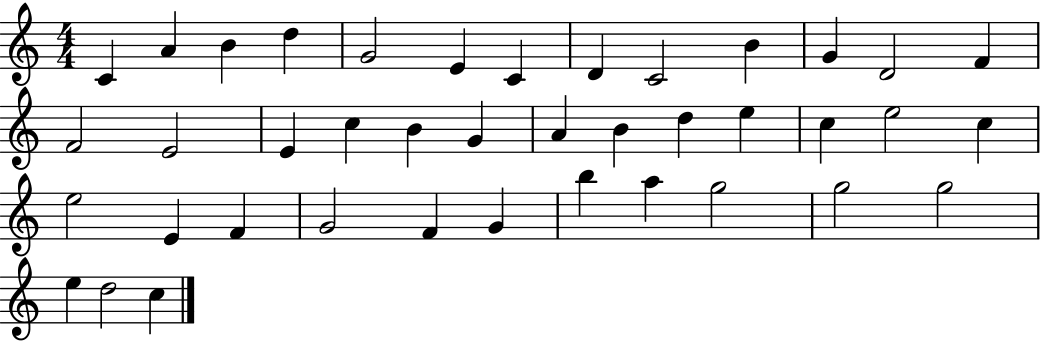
{
  \clef treble
  \numericTimeSignature
  \time 4/4
  \key c \major
  c'4 a'4 b'4 d''4 | g'2 e'4 c'4 | d'4 c'2 b'4 | g'4 d'2 f'4 | \break f'2 e'2 | e'4 c''4 b'4 g'4 | a'4 b'4 d''4 e''4 | c''4 e''2 c''4 | \break e''2 e'4 f'4 | g'2 f'4 g'4 | b''4 a''4 g''2 | g''2 g''2 | \break e''4 d''2 c''4 | \bar "|."
}